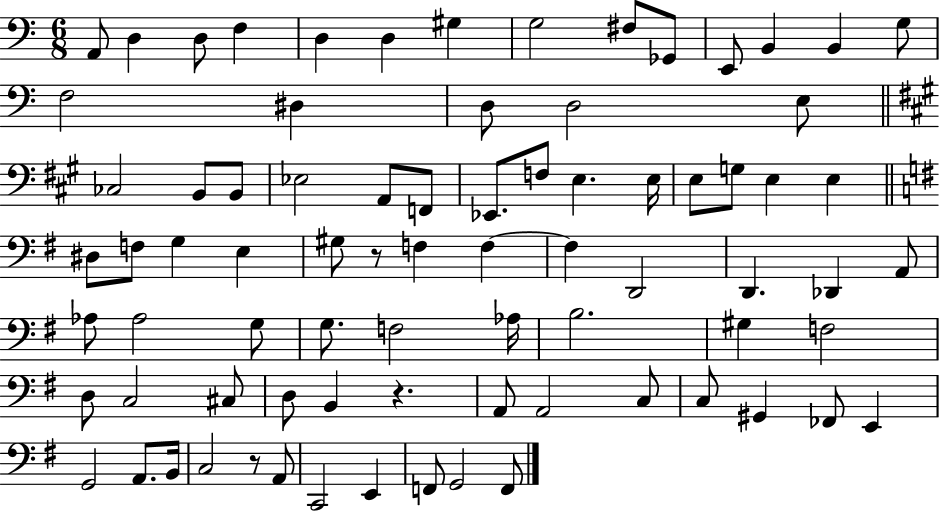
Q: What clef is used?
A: bass